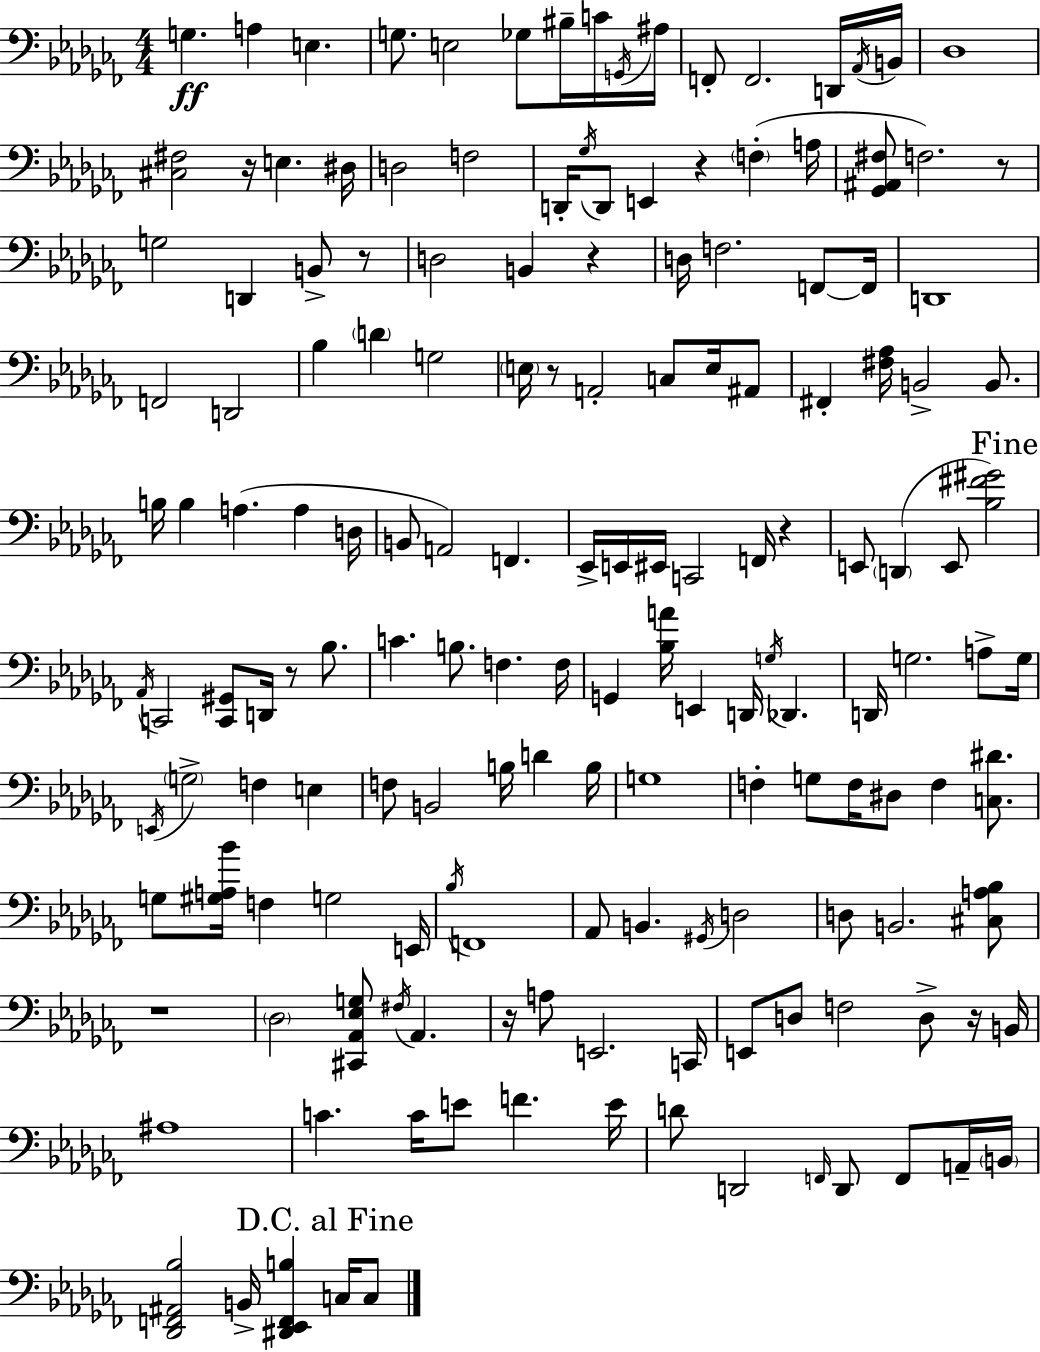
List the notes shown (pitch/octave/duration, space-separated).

G3/q. A3/q E3/q. G3/e. E3/h Gb3/e B#3/s C4/s {G2/s} A#3/s F2/e F2/h. D2/s {Ab2/s} B2/s Db3/w [C#3,F#3]/h R/s E3/q. D#3/s D3/h F3/h D2/s {Gb3/s} D2/e E2/q R/q F3/q A3/s [Gb2,A#2,F#3]/e F3/h. R/e G3/h D2/q B2/e R/e D3/h B2/q R/q D3/s F3/h. F2/e F2/s D2/w F2/h D2/h Bb3/q D4/q G3/h E3/s R/e A2/h C3/e E3/s A#2/e F#2/q [F#3,Ab3]/s B2/h B2/e. B3/s B3/q A3/q. A3/q D3/s B2/e A2/h F2/q. Eb2/s E2/s E#2/s C2/h F2/s R/q E2/e D2/q E2/e [Bb3,F#4,G#4]/h {Ab2/s} C2/h [C2,G#2]/e D2/s R/e Bb3/e. C4/q. B3/e. F3/q. F3/s G2/q [Bb3,A4]/s E2/q D2/s {G3/s} Db2/q. D2/s G3/h. A3/e G3/s {E2/s} G3/h F3/q E3/q F3/e B2/h B3/s D4/q B3/s G3/w F3/q G3/e F3/s D#3/e F3/q [C3,D#4]/e. G3/e [G#3,A3,Bb4]/s F3/q G3/h E2/s {Bb3/s} F2/w Ab2/e B2/q. {G#2/s} D3/h D3/e B2/h. [C#3,A3,Bb3]/e R/w Db3/h [C#2,Ab2,Eb3,G3]/e {F#3/s} Ab2/q. R/s A3/e E2/h. C2/s E2/e D3/e F3/h D3/e R/s B2/s A#3/w C4/q. C4/s E4/e F4/q. E4/s D4/e D2/h {F2/s} D2/e F2/e A2/s B2/s [Db2,F2,A#2,Bb3]/h B2/s [D#2,Eb2,F2,B3]/q C3/s C3/e